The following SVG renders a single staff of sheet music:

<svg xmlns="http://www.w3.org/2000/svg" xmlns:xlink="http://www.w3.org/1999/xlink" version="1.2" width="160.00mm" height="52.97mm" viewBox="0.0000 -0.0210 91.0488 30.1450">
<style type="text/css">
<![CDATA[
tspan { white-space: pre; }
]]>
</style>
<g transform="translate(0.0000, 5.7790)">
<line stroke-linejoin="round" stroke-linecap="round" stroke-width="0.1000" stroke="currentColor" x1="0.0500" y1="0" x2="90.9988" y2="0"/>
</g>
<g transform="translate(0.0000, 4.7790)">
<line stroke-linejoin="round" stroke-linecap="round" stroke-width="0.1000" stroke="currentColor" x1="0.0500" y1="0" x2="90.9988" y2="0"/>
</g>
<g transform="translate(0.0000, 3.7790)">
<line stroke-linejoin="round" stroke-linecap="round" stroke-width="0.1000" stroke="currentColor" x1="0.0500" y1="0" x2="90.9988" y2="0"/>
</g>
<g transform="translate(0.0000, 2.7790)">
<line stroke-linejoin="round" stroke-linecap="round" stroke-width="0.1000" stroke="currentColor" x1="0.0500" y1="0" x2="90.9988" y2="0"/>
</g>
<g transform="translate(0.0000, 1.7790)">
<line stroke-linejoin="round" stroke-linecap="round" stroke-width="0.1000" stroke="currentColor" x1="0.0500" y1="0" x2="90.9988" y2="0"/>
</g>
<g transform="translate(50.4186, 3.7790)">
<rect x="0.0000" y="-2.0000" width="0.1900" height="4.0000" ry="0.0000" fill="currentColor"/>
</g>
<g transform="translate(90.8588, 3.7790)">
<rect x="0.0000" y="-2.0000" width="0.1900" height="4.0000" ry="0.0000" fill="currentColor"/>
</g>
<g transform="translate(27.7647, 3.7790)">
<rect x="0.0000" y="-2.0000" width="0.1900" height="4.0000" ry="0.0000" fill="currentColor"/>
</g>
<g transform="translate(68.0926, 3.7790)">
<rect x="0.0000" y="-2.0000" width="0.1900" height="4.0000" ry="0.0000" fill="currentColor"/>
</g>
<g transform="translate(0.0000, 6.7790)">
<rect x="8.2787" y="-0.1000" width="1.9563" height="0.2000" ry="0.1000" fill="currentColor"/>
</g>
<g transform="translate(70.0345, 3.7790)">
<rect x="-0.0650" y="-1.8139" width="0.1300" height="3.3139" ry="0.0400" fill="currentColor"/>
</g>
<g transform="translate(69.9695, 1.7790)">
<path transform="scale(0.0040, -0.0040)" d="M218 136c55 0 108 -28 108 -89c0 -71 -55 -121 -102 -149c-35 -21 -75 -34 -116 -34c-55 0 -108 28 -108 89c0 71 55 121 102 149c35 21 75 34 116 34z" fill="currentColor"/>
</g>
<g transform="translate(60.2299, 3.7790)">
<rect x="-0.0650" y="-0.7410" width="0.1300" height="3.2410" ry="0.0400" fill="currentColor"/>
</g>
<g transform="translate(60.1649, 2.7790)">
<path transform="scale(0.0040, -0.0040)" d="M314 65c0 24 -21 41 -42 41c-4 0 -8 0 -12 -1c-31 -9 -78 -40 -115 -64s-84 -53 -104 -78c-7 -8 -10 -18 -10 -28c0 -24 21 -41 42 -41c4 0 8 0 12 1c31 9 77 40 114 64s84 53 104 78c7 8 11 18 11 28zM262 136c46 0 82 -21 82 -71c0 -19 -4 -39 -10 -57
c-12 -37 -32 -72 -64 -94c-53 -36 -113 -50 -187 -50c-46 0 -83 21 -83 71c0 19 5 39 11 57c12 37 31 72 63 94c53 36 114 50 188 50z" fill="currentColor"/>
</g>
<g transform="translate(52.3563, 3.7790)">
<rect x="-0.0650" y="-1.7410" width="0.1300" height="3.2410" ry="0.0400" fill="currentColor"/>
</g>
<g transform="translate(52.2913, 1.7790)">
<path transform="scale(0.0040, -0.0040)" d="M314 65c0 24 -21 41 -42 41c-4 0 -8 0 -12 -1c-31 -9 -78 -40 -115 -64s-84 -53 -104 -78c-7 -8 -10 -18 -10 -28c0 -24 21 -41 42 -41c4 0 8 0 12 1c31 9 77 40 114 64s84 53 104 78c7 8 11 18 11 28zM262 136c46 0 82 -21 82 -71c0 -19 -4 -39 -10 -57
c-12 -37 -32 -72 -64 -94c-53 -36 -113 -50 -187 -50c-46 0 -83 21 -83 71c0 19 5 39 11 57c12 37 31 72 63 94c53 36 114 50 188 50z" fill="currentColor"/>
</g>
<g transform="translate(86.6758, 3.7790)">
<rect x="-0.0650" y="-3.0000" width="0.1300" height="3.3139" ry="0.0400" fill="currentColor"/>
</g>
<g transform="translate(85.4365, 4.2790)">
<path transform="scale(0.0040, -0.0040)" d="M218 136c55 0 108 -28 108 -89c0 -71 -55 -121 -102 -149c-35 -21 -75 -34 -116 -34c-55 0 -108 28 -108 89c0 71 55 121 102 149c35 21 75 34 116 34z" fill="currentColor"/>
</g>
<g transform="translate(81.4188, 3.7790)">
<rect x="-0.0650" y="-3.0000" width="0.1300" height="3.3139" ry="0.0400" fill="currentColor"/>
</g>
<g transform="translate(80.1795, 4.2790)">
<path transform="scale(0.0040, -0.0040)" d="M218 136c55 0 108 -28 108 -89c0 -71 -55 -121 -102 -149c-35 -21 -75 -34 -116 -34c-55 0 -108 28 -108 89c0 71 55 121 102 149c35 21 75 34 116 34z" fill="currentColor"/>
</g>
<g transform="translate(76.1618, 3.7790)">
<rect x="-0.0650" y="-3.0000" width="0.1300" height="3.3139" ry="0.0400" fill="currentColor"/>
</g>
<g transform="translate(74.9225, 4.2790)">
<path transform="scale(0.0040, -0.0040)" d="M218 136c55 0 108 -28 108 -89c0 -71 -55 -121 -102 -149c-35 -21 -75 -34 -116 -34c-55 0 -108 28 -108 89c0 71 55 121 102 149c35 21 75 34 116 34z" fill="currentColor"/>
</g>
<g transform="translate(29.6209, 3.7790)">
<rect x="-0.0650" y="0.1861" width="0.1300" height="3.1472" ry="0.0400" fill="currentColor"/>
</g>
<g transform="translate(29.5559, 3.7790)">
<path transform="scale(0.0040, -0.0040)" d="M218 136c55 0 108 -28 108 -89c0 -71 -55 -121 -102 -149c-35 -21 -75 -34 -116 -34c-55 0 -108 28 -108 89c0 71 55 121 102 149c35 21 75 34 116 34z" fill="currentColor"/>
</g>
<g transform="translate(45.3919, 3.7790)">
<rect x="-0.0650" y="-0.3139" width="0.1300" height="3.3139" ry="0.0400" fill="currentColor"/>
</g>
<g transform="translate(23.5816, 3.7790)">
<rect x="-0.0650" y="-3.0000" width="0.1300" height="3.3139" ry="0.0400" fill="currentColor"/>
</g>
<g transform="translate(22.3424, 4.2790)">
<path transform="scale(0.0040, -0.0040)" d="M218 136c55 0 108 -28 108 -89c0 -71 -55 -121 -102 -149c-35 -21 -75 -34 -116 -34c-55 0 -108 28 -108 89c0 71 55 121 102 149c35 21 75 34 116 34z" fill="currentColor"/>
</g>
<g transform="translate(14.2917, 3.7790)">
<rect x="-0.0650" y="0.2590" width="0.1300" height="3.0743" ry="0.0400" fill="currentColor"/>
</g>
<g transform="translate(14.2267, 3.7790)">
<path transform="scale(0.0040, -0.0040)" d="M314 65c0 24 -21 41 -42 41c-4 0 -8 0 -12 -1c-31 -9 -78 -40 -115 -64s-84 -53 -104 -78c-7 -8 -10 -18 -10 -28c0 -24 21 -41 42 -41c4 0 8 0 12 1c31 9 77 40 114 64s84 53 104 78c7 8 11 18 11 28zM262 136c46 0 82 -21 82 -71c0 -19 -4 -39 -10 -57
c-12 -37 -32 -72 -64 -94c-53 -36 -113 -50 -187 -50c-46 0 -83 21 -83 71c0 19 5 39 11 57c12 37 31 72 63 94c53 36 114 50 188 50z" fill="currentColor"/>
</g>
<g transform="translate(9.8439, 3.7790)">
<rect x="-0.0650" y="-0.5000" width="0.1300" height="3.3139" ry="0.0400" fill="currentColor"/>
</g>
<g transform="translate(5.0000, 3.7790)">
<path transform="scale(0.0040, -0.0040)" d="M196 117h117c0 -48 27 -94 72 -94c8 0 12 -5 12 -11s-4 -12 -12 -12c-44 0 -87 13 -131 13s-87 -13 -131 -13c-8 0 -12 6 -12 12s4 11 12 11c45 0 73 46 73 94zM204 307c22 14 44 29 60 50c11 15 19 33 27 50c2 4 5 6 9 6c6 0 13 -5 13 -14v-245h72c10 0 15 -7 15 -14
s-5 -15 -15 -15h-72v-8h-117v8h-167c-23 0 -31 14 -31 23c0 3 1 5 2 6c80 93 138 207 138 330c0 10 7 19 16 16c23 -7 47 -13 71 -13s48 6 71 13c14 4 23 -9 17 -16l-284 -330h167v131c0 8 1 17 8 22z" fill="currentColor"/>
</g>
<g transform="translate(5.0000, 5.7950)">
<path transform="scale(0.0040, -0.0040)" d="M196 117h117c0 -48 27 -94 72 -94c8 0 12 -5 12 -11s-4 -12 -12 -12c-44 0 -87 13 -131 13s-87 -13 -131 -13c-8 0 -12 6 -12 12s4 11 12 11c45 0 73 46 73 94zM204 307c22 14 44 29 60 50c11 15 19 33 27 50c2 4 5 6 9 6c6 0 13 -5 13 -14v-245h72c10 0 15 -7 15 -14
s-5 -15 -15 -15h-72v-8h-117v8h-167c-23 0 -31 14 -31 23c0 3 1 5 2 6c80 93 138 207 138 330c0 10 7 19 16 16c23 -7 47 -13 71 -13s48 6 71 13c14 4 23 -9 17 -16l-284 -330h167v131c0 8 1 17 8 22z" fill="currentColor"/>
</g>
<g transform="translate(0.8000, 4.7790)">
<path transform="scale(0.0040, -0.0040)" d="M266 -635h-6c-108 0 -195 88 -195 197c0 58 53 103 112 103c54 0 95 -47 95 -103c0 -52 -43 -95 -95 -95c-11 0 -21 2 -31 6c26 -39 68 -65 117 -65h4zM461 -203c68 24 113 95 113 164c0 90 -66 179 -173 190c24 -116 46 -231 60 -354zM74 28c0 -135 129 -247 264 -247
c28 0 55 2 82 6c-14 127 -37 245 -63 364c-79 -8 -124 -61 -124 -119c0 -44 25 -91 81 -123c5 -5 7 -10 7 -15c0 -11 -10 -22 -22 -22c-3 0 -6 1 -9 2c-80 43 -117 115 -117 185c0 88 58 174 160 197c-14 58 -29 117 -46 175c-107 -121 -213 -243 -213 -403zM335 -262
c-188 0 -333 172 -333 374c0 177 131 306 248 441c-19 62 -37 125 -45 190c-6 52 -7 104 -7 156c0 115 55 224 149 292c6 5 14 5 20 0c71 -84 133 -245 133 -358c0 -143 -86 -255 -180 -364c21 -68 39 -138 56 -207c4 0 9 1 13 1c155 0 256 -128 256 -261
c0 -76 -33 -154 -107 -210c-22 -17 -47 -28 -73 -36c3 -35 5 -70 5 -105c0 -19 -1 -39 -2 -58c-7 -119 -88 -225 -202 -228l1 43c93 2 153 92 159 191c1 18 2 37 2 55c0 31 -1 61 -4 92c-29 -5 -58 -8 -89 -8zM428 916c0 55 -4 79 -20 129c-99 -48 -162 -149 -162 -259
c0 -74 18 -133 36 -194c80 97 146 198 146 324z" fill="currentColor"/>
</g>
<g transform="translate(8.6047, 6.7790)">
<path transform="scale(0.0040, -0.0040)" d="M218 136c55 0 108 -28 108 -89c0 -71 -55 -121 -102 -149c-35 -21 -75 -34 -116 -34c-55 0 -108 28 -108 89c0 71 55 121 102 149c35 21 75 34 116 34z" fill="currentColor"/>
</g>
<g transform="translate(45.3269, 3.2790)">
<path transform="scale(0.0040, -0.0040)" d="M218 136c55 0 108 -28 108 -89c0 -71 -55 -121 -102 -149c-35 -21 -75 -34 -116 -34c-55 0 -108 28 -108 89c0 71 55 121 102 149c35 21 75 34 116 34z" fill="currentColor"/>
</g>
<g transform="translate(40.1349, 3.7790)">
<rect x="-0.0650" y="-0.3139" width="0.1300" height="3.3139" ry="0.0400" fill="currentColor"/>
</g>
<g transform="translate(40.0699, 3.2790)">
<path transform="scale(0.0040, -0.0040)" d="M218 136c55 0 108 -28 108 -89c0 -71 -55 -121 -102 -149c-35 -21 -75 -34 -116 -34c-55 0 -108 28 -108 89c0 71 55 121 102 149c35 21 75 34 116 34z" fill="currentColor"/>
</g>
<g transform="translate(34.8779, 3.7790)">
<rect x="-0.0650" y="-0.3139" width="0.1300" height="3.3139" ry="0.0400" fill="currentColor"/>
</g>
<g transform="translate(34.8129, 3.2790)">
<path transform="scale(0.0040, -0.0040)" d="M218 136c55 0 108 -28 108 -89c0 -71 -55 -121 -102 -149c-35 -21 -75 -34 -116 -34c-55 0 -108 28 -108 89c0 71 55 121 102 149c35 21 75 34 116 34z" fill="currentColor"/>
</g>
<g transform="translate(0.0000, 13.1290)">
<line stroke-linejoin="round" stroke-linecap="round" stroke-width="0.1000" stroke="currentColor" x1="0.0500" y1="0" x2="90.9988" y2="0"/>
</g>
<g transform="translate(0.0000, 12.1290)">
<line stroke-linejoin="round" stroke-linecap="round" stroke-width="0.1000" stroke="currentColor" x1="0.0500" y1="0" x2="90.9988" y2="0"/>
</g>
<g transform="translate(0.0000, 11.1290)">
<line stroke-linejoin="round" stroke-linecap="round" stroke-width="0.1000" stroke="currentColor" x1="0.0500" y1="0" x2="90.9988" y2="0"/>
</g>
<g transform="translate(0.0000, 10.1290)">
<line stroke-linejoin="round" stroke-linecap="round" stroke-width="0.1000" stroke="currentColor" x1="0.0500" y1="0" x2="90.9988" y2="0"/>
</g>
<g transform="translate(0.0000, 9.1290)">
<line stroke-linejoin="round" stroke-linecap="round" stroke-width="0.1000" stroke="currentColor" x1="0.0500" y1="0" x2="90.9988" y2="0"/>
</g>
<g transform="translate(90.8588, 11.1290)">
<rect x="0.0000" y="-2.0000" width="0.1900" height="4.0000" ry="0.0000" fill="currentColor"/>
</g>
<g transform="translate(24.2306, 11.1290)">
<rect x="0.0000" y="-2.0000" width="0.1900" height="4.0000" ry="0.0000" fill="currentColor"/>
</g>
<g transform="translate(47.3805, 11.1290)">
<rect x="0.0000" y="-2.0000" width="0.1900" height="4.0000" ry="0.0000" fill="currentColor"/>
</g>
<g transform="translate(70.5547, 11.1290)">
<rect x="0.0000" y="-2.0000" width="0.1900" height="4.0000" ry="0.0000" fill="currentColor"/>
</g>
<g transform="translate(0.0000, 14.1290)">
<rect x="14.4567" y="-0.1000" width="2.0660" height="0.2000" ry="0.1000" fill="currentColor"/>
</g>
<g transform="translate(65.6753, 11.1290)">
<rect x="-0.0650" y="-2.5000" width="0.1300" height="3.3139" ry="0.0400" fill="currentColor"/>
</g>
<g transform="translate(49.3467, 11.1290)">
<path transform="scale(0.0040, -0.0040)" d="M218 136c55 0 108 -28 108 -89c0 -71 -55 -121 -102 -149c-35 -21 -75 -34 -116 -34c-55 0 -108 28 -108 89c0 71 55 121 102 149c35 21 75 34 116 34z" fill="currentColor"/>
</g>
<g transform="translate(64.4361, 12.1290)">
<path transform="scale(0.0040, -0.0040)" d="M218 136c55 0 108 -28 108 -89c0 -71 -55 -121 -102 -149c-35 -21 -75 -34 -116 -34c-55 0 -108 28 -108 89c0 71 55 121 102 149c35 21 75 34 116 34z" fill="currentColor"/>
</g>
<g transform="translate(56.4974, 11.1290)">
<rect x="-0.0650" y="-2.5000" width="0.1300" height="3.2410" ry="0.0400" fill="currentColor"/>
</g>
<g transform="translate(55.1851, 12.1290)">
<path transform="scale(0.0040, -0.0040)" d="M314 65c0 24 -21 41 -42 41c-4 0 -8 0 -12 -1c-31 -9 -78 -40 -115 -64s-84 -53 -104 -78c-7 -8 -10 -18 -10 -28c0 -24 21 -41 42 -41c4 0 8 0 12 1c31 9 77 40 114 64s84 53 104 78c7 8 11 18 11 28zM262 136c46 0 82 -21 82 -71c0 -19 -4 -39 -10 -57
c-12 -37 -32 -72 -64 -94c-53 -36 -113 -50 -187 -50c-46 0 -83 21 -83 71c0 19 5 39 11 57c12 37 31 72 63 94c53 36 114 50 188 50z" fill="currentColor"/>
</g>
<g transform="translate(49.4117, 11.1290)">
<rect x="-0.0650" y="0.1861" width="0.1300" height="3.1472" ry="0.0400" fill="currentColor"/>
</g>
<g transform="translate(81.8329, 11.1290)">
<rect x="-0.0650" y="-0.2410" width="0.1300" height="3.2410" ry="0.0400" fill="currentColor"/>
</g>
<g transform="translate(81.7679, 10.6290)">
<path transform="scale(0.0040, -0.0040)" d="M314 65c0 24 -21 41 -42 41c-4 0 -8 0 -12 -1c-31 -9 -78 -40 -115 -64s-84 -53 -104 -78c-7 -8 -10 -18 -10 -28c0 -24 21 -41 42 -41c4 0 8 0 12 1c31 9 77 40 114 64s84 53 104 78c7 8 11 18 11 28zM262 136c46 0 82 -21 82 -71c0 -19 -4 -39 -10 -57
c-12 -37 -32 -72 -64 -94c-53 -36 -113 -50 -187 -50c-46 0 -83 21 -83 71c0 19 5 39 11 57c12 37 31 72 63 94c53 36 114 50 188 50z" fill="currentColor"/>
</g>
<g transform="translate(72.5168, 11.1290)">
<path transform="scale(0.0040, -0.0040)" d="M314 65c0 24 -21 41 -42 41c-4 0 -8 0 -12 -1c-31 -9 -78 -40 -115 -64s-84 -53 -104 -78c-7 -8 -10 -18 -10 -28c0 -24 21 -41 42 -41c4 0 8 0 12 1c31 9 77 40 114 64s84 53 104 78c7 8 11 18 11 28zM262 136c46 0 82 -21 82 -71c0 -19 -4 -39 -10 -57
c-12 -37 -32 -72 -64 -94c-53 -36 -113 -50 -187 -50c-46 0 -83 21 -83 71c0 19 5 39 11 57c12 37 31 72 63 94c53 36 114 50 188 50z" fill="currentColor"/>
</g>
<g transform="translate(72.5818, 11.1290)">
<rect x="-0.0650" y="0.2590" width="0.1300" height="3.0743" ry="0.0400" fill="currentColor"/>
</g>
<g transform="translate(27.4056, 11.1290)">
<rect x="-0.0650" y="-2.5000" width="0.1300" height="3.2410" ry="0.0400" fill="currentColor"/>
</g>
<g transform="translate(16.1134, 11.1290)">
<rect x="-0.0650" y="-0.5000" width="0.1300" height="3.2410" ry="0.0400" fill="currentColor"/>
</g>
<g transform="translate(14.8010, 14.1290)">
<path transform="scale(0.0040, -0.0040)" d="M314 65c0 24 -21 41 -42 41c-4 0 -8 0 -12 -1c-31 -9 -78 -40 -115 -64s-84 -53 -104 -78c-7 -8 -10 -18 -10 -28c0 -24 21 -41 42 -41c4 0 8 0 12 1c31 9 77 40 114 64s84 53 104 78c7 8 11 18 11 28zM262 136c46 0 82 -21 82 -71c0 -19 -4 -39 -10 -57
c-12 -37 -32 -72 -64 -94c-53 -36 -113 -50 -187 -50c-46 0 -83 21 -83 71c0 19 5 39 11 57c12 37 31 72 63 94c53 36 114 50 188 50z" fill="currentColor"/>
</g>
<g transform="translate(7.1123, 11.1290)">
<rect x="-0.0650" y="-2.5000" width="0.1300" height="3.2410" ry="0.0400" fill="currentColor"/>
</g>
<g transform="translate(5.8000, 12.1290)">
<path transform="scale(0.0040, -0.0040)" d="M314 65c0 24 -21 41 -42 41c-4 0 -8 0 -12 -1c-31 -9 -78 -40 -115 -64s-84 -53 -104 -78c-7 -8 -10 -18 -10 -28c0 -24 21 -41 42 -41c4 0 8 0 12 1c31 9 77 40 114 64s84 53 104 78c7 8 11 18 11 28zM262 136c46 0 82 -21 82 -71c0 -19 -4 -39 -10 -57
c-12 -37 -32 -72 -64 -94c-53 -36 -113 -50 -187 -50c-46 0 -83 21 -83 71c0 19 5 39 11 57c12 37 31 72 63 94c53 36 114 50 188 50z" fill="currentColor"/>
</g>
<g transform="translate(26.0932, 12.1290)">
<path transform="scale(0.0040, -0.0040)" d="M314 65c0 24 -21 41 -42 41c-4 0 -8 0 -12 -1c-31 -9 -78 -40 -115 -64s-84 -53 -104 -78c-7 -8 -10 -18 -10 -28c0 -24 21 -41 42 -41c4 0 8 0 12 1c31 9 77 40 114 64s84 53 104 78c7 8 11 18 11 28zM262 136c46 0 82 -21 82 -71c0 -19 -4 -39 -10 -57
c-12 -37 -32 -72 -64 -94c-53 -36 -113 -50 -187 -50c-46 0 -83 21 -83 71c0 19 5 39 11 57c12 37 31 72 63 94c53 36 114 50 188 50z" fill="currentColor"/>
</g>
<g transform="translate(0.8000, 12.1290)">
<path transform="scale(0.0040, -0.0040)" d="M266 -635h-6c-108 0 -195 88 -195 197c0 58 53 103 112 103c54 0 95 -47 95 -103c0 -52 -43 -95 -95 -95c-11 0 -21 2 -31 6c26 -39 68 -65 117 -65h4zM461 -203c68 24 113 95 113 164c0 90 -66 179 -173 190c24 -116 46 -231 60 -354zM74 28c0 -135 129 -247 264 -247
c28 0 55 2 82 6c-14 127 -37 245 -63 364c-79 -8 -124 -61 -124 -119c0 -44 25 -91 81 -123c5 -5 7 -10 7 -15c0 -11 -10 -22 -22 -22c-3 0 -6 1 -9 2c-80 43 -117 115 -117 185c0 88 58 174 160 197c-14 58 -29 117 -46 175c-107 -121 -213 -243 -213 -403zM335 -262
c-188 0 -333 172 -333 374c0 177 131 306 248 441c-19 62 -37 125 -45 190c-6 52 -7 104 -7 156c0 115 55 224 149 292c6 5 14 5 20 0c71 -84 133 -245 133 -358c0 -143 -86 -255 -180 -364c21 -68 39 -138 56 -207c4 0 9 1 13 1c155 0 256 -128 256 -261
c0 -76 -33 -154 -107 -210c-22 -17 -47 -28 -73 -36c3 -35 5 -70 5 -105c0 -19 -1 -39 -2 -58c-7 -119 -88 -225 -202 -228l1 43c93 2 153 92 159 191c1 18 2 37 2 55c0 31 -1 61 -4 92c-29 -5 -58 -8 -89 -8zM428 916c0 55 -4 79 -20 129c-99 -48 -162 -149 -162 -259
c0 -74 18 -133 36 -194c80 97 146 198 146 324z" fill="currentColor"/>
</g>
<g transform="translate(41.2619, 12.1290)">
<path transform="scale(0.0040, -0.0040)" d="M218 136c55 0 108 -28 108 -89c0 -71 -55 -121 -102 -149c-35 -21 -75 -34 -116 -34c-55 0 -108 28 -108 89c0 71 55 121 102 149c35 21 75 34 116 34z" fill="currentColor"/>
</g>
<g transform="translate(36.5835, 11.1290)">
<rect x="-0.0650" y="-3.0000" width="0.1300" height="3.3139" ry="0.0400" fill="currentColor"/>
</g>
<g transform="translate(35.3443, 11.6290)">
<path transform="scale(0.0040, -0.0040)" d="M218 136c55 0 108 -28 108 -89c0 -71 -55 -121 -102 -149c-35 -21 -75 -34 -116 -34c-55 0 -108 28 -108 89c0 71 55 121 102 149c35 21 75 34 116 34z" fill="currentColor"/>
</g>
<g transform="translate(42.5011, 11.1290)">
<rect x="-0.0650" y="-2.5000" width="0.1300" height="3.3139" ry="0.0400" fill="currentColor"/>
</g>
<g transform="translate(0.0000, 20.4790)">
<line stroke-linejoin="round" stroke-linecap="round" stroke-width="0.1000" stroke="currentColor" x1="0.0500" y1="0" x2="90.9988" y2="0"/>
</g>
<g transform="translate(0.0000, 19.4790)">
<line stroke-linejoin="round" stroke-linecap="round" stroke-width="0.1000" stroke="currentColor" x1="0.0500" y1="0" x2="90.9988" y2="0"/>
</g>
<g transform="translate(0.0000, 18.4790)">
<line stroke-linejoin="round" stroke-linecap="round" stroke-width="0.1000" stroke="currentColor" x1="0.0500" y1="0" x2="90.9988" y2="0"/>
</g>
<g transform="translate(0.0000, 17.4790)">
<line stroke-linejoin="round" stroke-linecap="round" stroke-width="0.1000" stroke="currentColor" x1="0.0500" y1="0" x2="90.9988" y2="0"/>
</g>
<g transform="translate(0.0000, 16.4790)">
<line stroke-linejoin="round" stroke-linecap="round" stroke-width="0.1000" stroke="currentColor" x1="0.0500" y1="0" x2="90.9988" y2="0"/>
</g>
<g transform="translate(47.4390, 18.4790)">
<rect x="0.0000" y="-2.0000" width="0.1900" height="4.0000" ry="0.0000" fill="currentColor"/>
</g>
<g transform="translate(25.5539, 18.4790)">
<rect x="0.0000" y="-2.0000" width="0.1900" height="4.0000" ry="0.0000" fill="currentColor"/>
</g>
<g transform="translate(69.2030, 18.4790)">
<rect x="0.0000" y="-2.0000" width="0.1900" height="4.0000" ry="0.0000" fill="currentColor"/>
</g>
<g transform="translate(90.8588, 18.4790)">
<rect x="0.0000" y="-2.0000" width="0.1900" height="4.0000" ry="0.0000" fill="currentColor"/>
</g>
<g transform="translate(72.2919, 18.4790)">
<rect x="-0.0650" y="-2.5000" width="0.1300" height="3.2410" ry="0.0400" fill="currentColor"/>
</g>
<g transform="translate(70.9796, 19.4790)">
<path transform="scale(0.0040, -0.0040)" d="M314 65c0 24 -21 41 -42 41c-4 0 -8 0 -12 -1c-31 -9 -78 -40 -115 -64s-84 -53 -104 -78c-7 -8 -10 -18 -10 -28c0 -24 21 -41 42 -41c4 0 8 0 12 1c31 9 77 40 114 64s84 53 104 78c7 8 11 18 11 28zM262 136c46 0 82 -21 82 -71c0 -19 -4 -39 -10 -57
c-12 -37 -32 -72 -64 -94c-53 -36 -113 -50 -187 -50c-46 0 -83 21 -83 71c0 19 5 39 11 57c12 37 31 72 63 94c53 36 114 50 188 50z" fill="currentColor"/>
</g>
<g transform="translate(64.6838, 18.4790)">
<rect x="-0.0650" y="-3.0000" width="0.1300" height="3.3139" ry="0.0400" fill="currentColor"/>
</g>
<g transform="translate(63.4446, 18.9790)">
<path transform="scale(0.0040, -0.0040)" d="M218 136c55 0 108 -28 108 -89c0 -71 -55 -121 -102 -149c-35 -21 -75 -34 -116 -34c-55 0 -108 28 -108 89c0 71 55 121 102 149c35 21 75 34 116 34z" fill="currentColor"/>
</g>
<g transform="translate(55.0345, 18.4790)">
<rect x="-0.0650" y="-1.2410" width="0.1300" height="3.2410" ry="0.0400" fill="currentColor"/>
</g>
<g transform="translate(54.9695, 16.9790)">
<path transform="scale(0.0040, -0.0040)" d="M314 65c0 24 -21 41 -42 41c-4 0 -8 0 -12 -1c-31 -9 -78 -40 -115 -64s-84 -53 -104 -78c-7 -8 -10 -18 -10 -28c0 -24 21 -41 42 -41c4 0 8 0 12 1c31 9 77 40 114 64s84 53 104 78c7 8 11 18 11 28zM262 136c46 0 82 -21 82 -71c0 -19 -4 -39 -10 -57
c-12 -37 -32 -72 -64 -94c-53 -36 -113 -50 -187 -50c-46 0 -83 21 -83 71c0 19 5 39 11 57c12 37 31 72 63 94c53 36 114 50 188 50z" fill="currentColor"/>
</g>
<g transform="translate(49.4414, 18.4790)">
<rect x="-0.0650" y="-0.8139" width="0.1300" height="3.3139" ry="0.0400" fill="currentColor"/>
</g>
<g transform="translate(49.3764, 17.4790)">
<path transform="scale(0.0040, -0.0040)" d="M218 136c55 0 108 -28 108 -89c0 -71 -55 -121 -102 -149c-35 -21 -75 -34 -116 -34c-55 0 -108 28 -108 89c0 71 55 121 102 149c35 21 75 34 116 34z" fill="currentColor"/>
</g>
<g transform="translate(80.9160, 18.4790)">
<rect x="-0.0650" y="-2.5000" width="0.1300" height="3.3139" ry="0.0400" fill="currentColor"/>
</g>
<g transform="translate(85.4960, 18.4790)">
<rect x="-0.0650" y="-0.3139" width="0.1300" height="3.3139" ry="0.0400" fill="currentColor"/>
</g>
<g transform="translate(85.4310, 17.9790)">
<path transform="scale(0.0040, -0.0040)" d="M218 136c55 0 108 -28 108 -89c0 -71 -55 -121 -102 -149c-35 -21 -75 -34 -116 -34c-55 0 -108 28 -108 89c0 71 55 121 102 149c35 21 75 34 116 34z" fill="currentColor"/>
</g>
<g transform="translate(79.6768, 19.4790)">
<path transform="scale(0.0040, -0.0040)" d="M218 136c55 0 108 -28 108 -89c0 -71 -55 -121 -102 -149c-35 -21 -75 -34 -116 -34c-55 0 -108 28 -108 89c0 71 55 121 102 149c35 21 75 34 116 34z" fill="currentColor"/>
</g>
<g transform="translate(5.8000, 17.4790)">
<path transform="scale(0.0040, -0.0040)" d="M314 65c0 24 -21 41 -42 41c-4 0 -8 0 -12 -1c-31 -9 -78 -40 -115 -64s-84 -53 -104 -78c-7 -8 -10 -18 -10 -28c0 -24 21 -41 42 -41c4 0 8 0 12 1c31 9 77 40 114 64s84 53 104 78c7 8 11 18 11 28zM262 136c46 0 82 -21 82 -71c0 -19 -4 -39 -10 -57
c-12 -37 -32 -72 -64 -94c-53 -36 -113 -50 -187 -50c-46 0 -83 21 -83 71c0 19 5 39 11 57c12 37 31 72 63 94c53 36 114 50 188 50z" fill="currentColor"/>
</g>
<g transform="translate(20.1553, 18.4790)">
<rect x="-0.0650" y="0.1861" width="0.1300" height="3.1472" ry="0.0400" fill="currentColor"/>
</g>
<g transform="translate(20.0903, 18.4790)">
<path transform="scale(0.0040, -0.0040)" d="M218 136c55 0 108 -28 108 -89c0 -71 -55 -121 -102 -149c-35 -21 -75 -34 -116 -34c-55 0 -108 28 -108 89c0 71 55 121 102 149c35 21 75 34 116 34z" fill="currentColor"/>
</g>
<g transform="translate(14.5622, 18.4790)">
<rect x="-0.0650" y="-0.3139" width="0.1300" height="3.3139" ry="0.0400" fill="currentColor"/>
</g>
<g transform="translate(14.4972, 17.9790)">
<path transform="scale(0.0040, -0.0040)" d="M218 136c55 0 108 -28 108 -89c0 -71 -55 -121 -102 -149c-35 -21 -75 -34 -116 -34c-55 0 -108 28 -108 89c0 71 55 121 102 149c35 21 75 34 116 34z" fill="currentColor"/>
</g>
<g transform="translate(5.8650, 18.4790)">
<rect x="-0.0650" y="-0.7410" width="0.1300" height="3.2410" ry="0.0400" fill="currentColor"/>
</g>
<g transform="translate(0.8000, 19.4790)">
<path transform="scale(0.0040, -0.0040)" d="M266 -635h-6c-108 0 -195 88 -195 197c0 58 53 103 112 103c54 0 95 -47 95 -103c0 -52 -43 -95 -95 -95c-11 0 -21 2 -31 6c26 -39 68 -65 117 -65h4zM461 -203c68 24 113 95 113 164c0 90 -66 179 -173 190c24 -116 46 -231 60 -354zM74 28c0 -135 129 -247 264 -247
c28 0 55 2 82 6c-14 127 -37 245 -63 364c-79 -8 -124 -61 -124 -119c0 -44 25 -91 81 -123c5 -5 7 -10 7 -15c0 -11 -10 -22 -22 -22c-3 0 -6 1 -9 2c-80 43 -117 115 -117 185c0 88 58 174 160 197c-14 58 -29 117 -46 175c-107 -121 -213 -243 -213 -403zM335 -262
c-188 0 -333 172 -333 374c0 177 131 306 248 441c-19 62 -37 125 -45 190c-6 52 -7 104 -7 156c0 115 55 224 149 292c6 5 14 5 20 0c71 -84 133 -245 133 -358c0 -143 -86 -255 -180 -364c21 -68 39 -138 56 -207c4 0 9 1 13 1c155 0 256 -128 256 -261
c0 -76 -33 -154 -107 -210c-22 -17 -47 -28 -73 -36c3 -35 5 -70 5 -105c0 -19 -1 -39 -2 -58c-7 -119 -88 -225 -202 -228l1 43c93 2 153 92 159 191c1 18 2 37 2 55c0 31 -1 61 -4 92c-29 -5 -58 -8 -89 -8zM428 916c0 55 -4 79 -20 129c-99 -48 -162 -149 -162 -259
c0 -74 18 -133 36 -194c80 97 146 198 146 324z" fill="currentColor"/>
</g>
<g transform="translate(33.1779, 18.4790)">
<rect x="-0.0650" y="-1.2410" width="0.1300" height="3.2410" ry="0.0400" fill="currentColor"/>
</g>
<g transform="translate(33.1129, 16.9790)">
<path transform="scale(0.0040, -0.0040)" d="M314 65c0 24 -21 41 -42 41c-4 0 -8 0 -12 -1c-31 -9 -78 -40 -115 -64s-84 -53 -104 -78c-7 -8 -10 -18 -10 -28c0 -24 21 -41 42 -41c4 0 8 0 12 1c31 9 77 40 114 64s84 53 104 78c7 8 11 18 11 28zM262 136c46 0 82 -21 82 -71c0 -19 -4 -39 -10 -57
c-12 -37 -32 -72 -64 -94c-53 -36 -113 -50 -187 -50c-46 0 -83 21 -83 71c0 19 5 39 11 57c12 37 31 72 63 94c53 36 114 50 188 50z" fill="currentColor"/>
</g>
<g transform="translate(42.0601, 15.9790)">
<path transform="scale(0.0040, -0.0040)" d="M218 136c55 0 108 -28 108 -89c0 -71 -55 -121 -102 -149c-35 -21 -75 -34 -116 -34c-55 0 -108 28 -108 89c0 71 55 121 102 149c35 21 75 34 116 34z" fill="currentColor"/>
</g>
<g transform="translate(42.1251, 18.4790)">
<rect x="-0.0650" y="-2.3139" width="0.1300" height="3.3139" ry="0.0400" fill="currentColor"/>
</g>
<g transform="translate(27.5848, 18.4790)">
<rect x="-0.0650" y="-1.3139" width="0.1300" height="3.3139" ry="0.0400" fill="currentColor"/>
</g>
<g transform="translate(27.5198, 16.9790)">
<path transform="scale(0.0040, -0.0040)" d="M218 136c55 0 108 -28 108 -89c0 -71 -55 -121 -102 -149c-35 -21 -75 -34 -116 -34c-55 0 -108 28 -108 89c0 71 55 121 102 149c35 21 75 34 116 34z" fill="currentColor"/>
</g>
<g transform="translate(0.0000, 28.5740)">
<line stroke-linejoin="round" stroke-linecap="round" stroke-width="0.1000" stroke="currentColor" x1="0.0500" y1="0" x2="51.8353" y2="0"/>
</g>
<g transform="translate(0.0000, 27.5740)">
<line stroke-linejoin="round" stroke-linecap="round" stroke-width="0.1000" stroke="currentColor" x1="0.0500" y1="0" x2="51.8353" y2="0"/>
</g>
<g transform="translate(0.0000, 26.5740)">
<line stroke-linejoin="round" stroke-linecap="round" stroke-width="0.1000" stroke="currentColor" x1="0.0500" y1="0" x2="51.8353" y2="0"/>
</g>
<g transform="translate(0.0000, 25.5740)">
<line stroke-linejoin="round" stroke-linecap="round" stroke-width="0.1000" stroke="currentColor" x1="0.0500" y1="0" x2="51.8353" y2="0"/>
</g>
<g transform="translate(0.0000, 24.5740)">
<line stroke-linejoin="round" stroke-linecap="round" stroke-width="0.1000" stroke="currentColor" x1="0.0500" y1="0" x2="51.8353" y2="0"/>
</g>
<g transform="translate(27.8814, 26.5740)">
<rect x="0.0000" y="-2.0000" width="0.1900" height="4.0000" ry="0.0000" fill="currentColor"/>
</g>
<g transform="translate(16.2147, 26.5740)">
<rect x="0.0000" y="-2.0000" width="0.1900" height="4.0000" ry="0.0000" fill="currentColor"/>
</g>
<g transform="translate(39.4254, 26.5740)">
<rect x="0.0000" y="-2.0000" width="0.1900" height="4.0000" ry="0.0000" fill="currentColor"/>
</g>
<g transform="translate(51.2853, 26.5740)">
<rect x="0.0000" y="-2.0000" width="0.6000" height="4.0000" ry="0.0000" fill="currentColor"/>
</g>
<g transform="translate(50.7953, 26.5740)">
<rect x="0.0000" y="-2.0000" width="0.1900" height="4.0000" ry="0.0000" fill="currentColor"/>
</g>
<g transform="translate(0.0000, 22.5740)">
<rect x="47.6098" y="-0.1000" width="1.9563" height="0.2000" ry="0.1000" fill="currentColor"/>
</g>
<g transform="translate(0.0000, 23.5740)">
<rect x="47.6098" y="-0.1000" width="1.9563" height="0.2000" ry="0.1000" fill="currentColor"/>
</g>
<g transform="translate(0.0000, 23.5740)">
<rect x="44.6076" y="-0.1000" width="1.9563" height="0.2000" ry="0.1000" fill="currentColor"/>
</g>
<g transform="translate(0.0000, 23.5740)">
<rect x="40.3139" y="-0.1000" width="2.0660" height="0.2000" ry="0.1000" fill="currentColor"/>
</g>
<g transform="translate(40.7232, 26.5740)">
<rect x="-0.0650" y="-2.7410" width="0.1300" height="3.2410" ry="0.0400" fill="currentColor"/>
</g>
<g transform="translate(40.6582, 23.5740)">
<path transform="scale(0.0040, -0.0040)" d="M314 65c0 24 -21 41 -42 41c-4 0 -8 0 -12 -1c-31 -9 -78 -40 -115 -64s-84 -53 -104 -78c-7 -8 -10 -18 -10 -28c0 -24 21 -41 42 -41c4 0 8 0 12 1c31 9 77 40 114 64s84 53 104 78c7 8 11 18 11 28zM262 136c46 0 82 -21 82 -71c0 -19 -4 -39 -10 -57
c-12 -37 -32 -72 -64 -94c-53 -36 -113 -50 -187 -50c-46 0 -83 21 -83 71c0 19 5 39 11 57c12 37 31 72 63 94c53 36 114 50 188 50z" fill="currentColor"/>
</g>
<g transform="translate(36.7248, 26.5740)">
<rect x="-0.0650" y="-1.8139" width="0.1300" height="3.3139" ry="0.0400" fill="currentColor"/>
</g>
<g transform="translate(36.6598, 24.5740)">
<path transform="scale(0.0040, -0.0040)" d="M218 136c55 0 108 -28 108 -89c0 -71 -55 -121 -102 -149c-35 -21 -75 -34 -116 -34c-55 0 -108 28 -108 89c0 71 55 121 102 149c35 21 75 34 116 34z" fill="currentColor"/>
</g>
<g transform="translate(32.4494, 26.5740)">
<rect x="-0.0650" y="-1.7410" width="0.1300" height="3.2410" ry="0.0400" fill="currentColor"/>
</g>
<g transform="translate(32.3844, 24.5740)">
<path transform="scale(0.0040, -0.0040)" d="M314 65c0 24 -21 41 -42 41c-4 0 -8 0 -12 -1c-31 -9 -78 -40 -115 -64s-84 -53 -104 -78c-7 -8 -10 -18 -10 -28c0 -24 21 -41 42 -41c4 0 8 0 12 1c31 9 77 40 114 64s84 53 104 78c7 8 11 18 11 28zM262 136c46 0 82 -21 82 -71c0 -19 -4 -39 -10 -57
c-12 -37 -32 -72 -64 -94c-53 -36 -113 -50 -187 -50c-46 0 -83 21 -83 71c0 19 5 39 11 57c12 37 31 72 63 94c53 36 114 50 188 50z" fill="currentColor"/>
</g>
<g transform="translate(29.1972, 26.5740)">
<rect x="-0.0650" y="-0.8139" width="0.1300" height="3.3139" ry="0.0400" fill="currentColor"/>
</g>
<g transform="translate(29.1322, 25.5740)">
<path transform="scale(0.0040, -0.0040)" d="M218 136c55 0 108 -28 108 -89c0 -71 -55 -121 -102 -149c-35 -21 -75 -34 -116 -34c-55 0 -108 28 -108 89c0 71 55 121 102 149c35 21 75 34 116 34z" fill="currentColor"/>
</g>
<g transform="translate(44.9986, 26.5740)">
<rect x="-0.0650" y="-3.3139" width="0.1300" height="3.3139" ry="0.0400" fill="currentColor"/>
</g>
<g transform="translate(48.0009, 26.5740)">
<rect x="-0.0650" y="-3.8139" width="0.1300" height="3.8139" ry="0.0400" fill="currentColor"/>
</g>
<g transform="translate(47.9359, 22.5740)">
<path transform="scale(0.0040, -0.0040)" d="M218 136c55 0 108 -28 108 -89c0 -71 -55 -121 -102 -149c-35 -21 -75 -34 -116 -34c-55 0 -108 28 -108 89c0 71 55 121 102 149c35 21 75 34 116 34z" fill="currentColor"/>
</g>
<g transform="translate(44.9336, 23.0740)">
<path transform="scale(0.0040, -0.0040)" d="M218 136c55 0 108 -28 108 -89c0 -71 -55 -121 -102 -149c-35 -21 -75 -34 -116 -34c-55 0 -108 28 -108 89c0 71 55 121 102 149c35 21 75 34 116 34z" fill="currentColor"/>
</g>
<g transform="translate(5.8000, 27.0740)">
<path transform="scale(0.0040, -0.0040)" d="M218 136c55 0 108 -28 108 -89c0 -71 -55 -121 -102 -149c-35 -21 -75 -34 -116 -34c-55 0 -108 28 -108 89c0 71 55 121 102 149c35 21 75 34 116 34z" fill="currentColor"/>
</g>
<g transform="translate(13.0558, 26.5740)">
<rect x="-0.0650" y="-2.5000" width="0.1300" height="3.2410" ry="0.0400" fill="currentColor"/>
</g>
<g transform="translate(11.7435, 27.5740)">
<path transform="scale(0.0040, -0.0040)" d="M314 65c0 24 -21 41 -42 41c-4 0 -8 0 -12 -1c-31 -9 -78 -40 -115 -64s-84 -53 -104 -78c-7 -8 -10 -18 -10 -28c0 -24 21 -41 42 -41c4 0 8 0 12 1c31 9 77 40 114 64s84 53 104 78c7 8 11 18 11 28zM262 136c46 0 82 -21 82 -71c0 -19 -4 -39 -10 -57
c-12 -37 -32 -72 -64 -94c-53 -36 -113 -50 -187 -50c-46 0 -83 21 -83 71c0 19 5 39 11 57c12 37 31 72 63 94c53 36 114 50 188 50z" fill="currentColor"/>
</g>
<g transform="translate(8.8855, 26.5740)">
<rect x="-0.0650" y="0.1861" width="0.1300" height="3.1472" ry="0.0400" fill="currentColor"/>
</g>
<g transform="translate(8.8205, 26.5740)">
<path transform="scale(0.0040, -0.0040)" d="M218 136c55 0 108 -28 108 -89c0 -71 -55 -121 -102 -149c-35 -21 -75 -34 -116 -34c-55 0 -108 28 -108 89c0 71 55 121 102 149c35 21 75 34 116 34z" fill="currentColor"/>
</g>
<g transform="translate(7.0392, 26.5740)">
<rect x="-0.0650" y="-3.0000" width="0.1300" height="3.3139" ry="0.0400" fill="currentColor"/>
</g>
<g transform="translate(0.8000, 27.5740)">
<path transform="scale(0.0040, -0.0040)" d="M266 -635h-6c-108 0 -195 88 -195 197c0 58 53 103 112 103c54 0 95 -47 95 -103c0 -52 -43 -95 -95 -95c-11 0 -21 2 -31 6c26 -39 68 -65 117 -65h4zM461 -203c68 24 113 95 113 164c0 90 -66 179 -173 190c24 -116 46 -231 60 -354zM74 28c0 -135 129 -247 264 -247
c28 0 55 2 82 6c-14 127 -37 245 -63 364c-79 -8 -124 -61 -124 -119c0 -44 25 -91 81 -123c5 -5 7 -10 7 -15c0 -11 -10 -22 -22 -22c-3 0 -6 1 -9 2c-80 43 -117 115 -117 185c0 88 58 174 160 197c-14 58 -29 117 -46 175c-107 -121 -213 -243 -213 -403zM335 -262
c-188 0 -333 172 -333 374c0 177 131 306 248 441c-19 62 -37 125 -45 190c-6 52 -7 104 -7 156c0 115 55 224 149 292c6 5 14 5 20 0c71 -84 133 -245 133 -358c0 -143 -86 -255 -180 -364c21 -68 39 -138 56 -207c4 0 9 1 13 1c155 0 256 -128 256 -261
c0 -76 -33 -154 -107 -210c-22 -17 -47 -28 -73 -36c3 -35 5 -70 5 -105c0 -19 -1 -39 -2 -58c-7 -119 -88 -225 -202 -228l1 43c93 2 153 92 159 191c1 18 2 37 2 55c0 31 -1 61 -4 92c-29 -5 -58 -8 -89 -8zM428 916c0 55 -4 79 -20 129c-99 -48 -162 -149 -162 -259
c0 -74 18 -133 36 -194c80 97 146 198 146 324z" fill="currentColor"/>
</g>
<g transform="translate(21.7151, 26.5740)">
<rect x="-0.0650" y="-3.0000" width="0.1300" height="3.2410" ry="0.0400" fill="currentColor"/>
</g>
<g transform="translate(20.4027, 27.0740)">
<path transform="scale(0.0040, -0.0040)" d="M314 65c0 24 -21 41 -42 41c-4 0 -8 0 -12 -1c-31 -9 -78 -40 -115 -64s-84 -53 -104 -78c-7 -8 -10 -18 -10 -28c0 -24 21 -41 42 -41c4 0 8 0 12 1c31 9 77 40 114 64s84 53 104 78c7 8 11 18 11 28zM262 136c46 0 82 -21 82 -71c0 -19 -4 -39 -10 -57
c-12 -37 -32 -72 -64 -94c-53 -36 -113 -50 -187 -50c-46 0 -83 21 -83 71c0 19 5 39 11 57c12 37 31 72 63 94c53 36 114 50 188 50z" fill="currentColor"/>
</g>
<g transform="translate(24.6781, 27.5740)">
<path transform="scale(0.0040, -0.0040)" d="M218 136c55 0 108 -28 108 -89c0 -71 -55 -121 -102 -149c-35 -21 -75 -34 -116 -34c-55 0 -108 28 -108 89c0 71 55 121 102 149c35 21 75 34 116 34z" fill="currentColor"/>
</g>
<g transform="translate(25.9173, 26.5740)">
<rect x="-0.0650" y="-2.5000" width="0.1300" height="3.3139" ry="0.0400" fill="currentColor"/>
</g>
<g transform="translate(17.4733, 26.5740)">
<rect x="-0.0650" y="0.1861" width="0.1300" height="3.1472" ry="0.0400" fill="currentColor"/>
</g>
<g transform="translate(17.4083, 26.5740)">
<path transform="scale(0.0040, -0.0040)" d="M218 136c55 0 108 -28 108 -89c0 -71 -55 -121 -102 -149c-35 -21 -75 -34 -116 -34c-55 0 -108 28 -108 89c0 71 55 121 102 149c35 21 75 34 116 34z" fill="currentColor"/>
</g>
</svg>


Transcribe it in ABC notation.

X:1
T:
M:4/4
L:1/8
K:C
C2 B4 A2 | B2 c2 c2 c2 | f4 d4 | f2 A2 A2 A2 |
G4 C4 | G4 A2 G2 | B2 G4 G2 | B4 c4 |
d4 c2 B2 | e2 e4 g2 | d2 e4 A2 | G4 G2 c2 |
A2 B2 G4 | B2 A4 G2 | d2 f4 f2 | a4 b2 c'2 |]